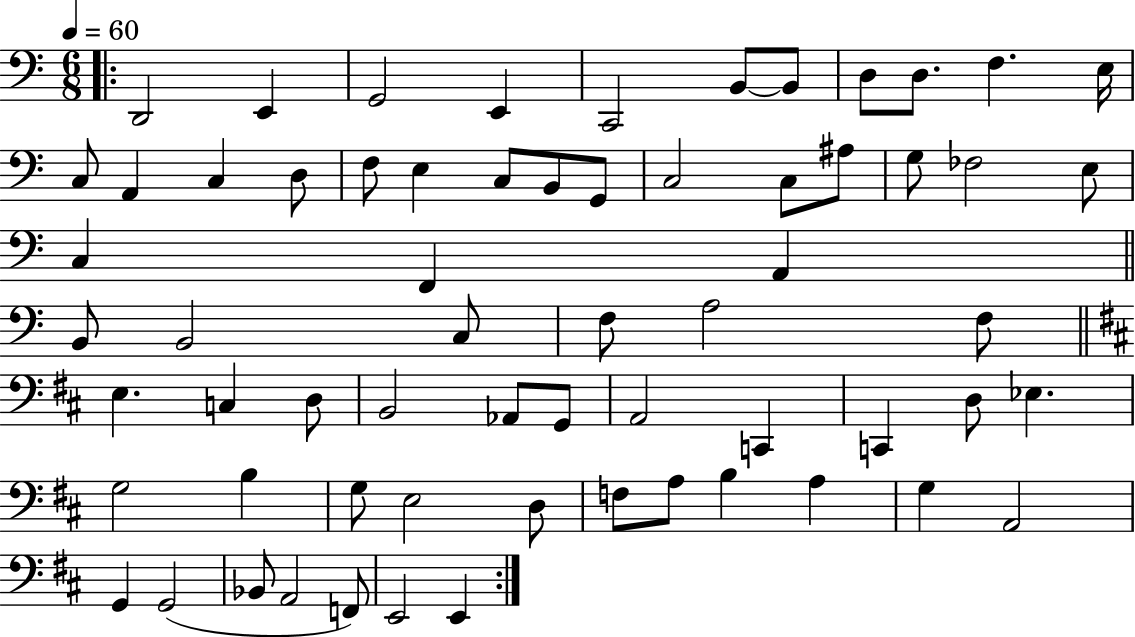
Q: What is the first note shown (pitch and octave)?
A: D2